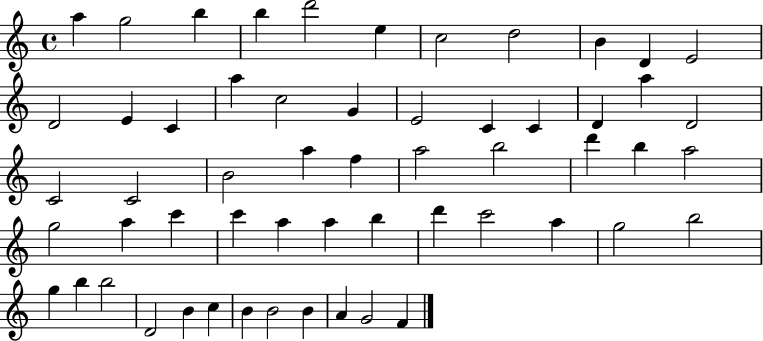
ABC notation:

X:1
T:
M:C
L:1/8
K:C
a2 g4 b2 | b2 d'4 e2 | c4 d4 | B2 D2 E4 |
D4 E2 C2 | a2 c4 G2 | E4 C2 C2 | D2 a2 D4 |
C4 C4 | B4 a2 f2 | a4 b4 | d'2 b2 a4 |
g4 a2 c'2 | c'2 a2 a2 b2 | d'2 c'4 a2 | g4 b4 |
g2 b2 b4 | D4 B2 c2 | B2 B4 B2 | A2 G4 F2 |]